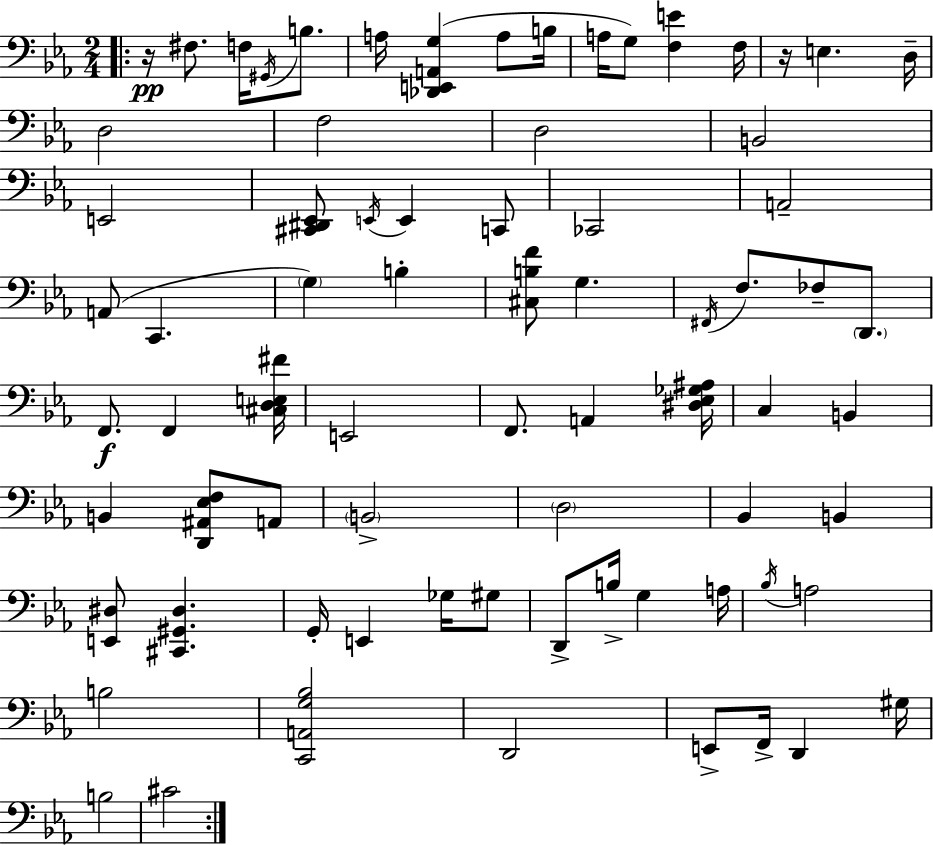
R/s F#3/e. F3/s {G#2/s} B3/e. A3/s [Db2,E2,A2,G3]/q A3/e B3/s A3/s G3/e [F3,E4]/q F3/s R/s E3/q. D3/s D3/h F3/h D3/h B2/h E2/h [C#2,D#2,Eb2]/e {E2/s} E2/q C2/e Cb2/h A2/h A2/e C2/q. G3/q B3/q [C#3,B3,F4]/e G3/q. {F#2/s} F3/e. Fb3/e D2/e. F2/e. F2/q [C#3,D3,E3,F#4]/s E2/h F2/e. A2/q [D#3,Eb3,Gb3,A#3]/s C3/q B2/q B2/q [D2,A#2,Eb3,F3]/e A2/e B2/h D3/h Bb2/q B2/q [E2,D#3]/e [C#2,G#2,D#3]/q. G2/s E2/q Gb3/s G#3/e D2/e B3/s G3/q A3/s {Bb3/s} A3/h B3/h [C2,A2,G3,Bb3]/h D2/h E2/e F2/s D2/q G#3/s B3/h C#4/h